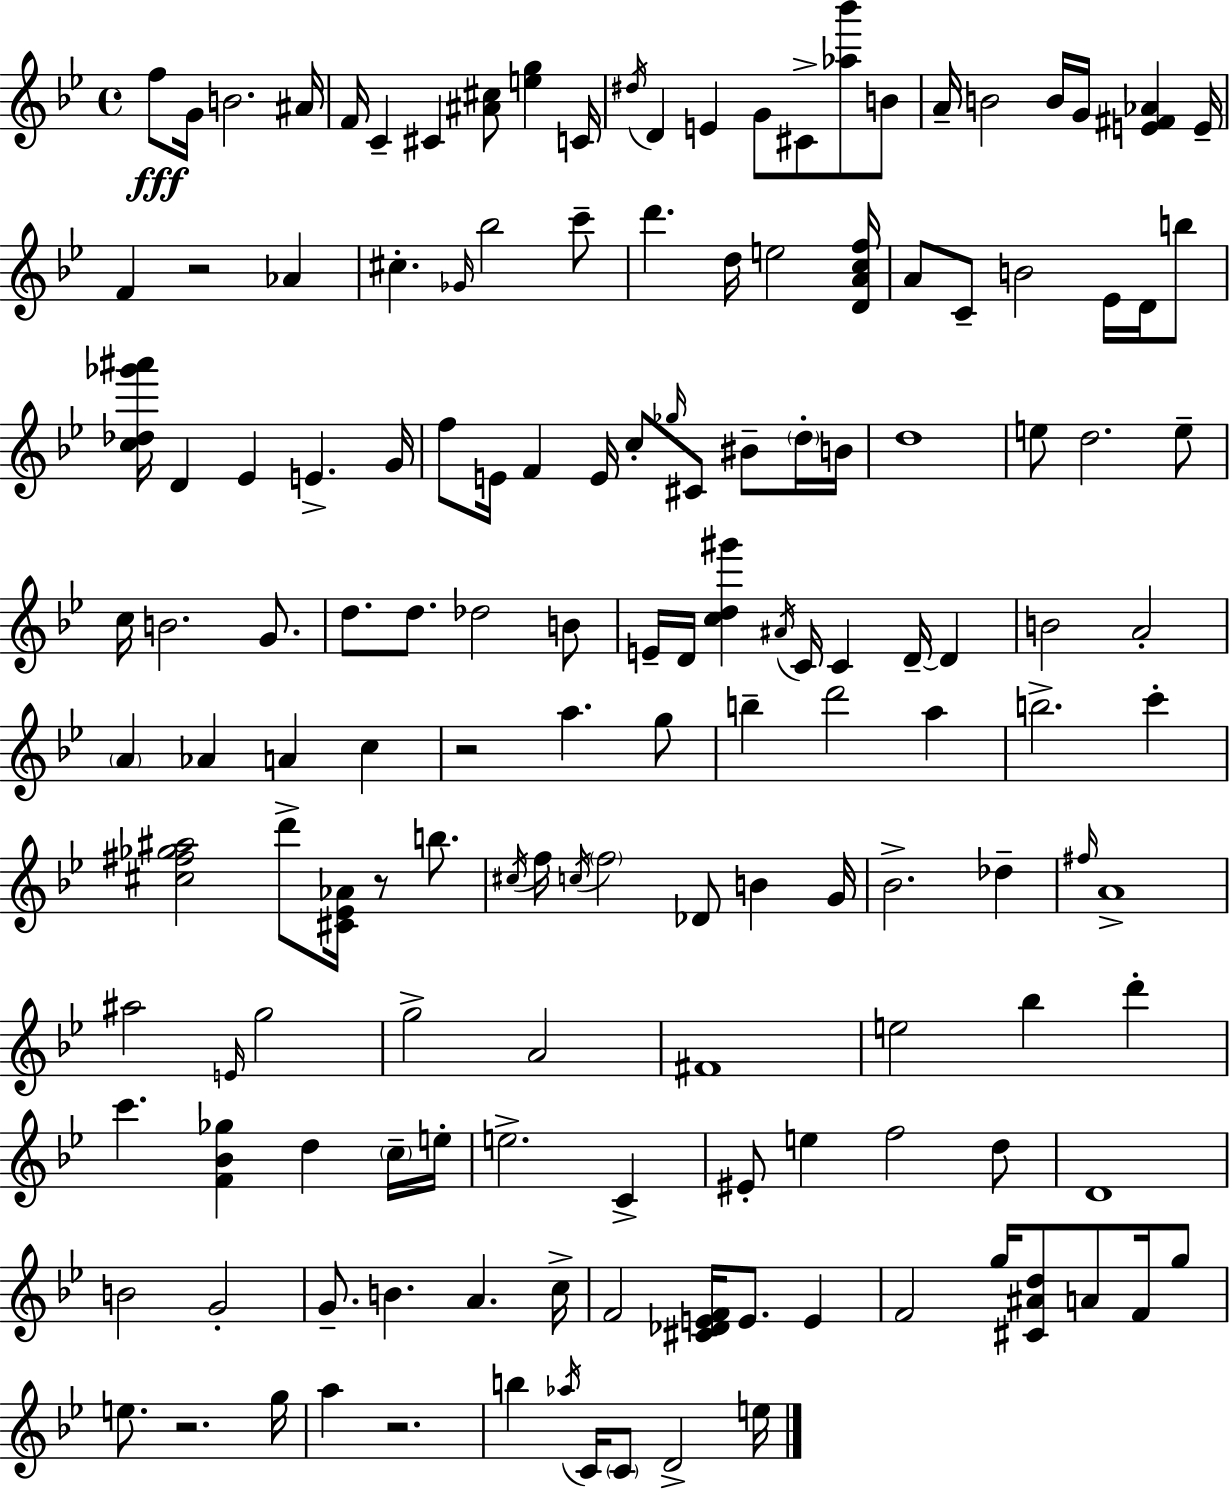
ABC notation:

X:1
T:
M:C
L:1/8
K:Bb
!fff!f G/2 =B6 ^A/2 | F/2 !tenuto!C2 ^C2 [^A^c] [=eg]2 =C/2 | {/^d/2} =D2 =E2 G !accent!^C [_ab'] =B | !tenuto!A/2 =B4 =B/2 G/2 [=E^F_A]2 !tenuto!=E/2 |
F2 z4 _A2 | .^c3 {_G/2} b4 !tenuto!=c' | d'3 d/2 =e4 [DAcf]/2 | A !tenuto!C =B4 E/2 D/2 =b |
[c_d_g'^a']/2 =D2 E2 !accent!=E3 =G/2 | f =E/2 F2 =E/2 .c {_g/2} ^C !tenuto!^B .d/2 =B/2 | d8 | =e d6 !tenuto!=e |
c/2 =B6 G3/2 | d3/2 d3/2 _d4 =B | !tenuto!=E/2 D/2 [cd^g']2 {/^A/2} C/2 C2 !tenuto!D/2- D2 | =B4 .A4 |
A2 _A2 =A2 c2 | z4 a3 g | !tenuto!=b2 d'4 a2 | !accent!=b6 .c'2 |
[^c^f_g^a]4 !accent!d' [^CE_A]/2 z =b3/2 | {/^c/2} f/2 {/=c/2} f4 _D =B2 G/2 | !accent!B6 !tenuto!_d2 | {^f/2} !accent!A8 |
^a4 {=E/2} g4 | !accent!g4 A4 | ^F8 | =e4 b2 .d'2 |
c'3 [FB_g]2 d2 !tenuto!c/2 .=e/2 | !accent!=e6 !accent!C2 | .^E =e2 f4 d | D8 |
=B4 .G4 | !tenuto!G3/2 =B3 A3 !accent!c/2 | F4 [^C_D=EF]/2 =E3/2 =E2 | F4 g/2 [^C^Ad] =A F/2 g |
=e3/2 z6 g/2 | a2 z6 | =b2 {/_a/2} C/2 C !accent!D4 =e/2 |]